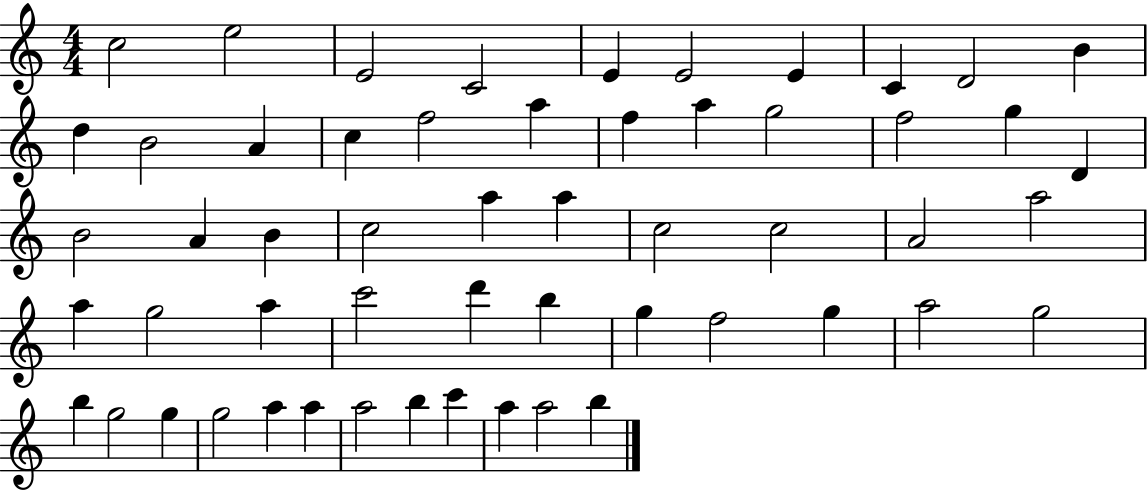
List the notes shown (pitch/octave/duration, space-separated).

C5/h E5/h E4/h C4/h E4/q E4/h E4/q C4/q D4/h B4/q D5/q B4/h A4/q C5/q F5/h A5/q F5/q A5/q G5/h F5/h G5/q D4/q B4/h A4/q B4/q C5/h A5/q A5/q C5/h C5/h A4/h A5/h A5/q G5/h A5/q C6/h D6/q B5/q G5/q F5/h G5/q A5/h G5/h B5/q G5/h G5/q G5/h A5/q A5/q A5/h B5/q C6/q A5/q A5/h B5/q